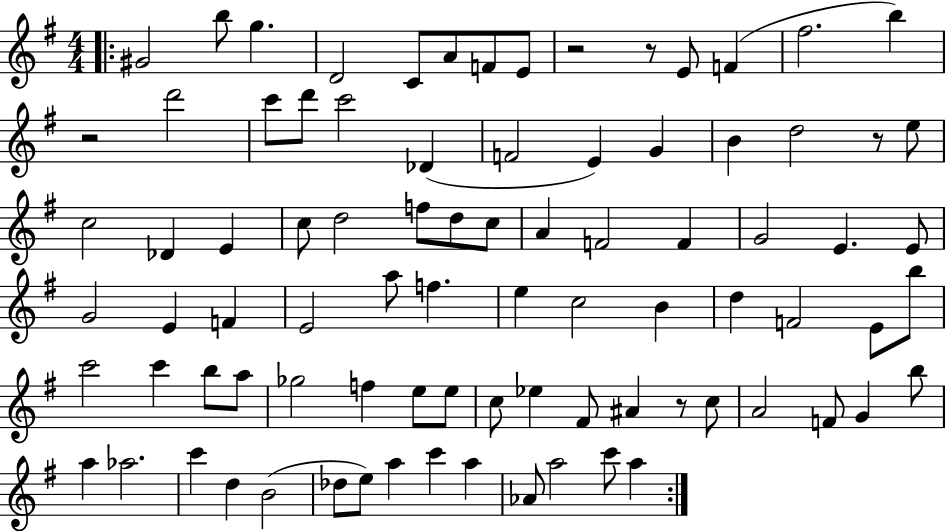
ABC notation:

X:1
T:
M:4/4
L:1/8
K:G
|: ^G4 b =g3 | D4 C A =F E | z4 z E (=F2 | f6 b2) |
z4 d'4 | c' d' c'4 (_D2 | =F4 E2) G2 | B2 d4 z e |
c4 _D2 E2 | c d4 =f d c | A2 =F4 =F2 | G4 E3 E |
G4 E2 =F2 | E4 a =f3 | e2 c4 B2 | d2 =F4 E b |
c'4 c'2 b a | _g4 =f2 e e | c _e2 F ^A2 z c | A4 =F G2 b |
a2 _a6 | c'2 d2 (B4 | _d e) a2 c'2 a2 | _A =a4 c' =a2 :|